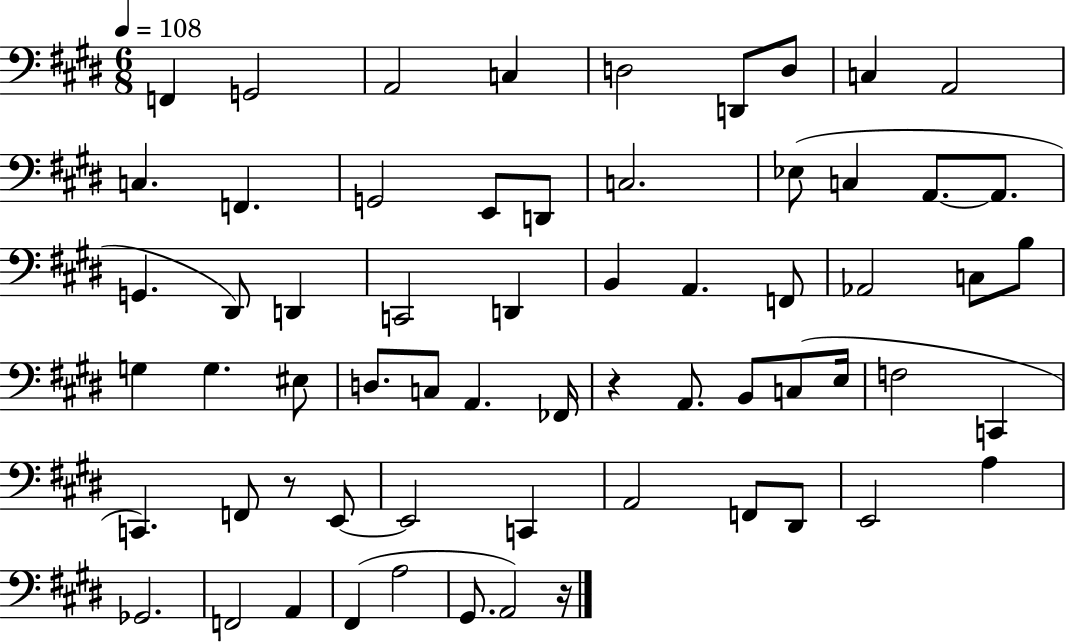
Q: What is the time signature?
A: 6/8